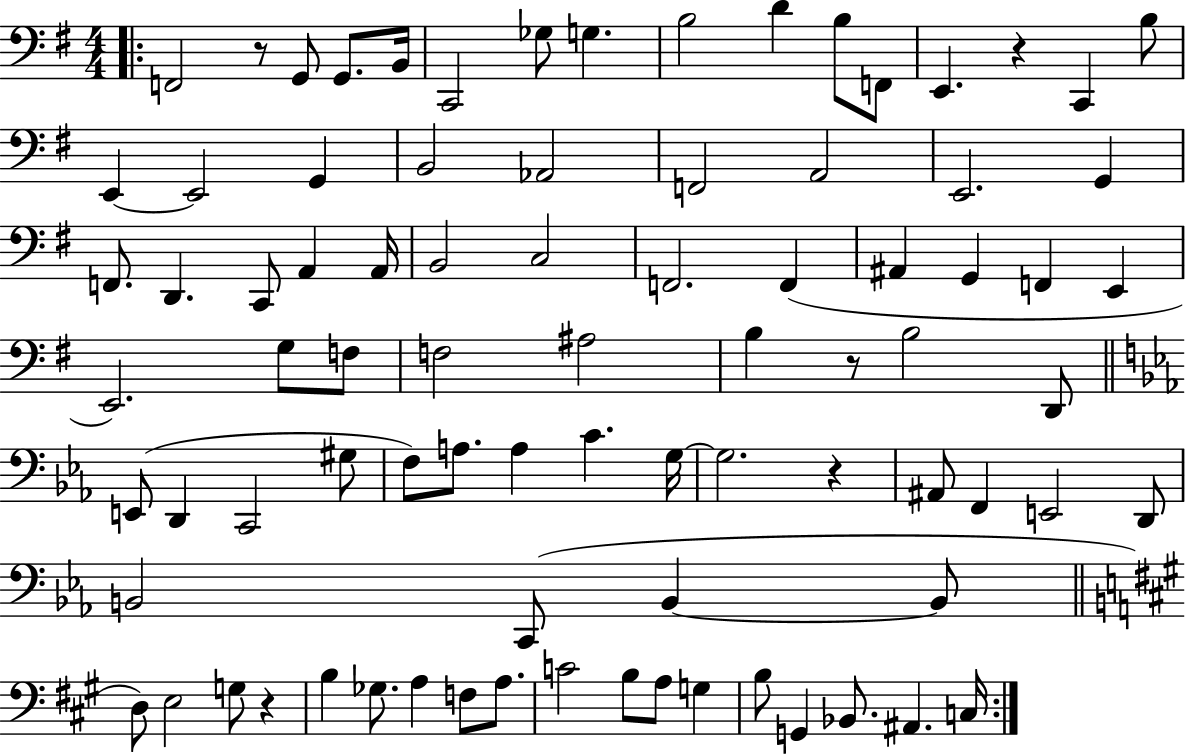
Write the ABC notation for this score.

X:1
T:
M:4/4
L:1/8
K:G clef=bass
|: =F,,4 z G,, G,,3/2 B,,/2 | C,,4 _G, =G,3 | B,4 D2 B, =F,, | E,,3 z2 C,,2 B, |
E,,2- E,,4 G,,2 | B,,4 _A,,4 | =F,,4 A,,4 | E,,6 G,,2 |
=F,,3/2 D,,3 C,, A,,2 A,,/2 | B,,4 C,4 | =F,,6 (=F,,2 | ^A,,2 G,,2 =F,,2 E,,2 |
E,,6) G, =F, | =F,4 ^A,4 | B,2 z B,4 D,, ||
K:Eb clef=bass
(=E,, D,,2 C,,4 ^G, | F,) =A,3/2 =A,2 C3 G,/2- | G,6 z2 | ^A,, F,,2 =E,,4 D,, |
=B,,4 (C,, =B,,2- =B,, ||
K:A clef=bass
D,) E,4 =G, z2 | B,2 _G,3/2 A,2 =F, A,3/2 | =C4 B, A, =G,2 | B, =G,,2 _B,,3/2 ^A,,3 =C,/2 :|